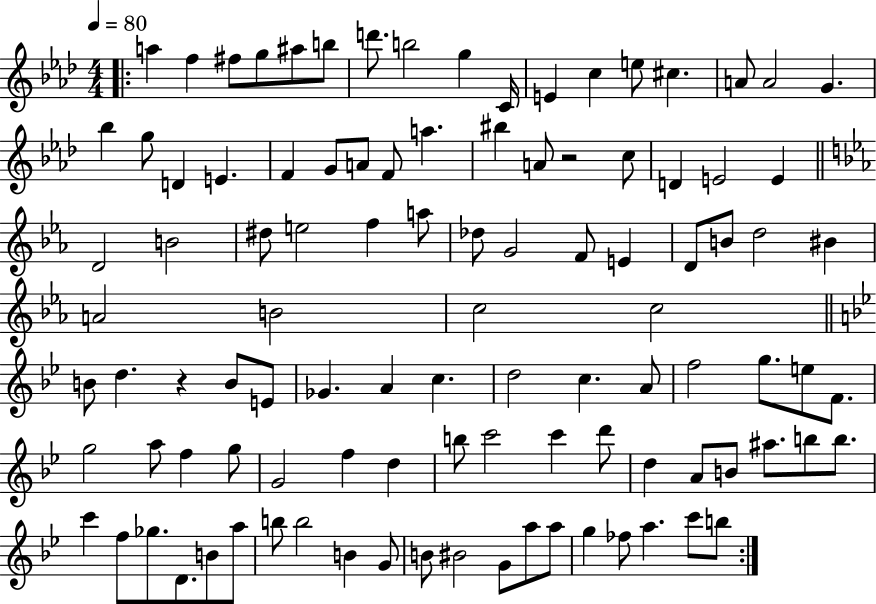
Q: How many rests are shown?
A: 2